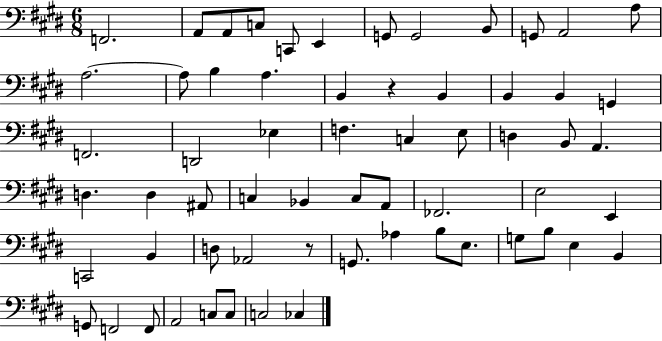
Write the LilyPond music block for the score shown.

{
  \clef bass
  \numericTimeSignature
  \time 6/8
  \key e \major
  f,2. | a,8 a,8 c8 c,8 e,4 | g,8 g,2 b,8 | g,8 a,2 a8 | \break a2.~ | a8 b4 a4. | b,4 r4 b,4 | b,4 b,4 g,4 | \break f,2. | d,2 ees4 | f4. c4 e8 | d4 b,8 a,4. | \break d4. d4 ais,8 | c4 bes,4 c8 a,8 | fes,2. | e2 e,4 | \break c,2 b,4 | d8 aes,2 r8 | g,8. aes4 b8 e8. | g8 b8 e4 b,4 | \break g,8 f,2 f,8 | a,2 c8 c8 | c2 ces4 | \bar "|."
}